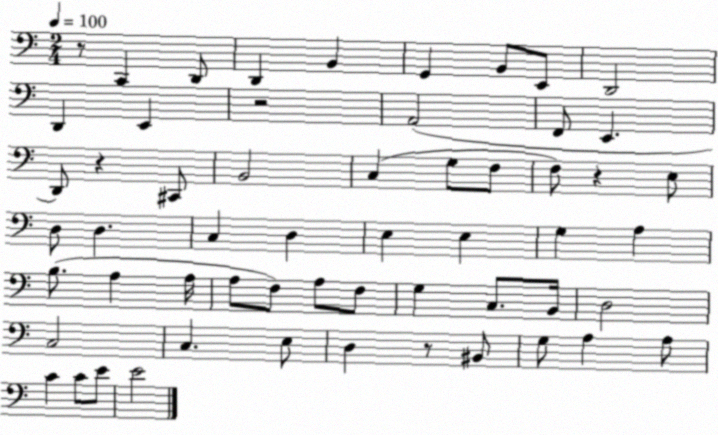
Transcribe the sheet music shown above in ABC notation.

X:1
T:
M:2/4
L:1/8
Q:1/4=100
K:C clef=bass
z C,,2 D,, | D,,2 B,,2 | G,,2 B,, E,, | D,,4 |
D,,2 E,,2 | z4 | (A,,4 | F,, E,,3 |
D,,) z2 ^C,, | B,,4 | (C,2 G, F, | F,) z2 E, |
D, D,3 | C,2 D,2 | E,2 E,2 | G,2 A,2 |
(B,3/2 A,2 A,/2 | A, F,) A, F, | G,2 C,3/2 B,,/2 | D,4 |
C,4 | C,3 E, | D,2 z ^B,, | G, A,2 A, |
C2 C E | E4 |]